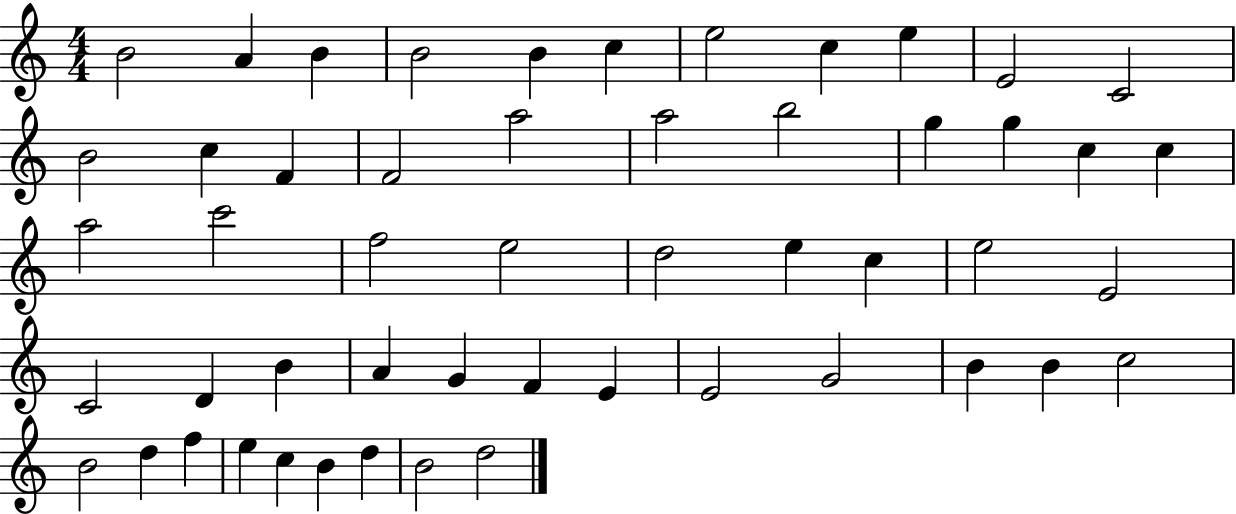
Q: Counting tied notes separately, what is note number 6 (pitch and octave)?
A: C5